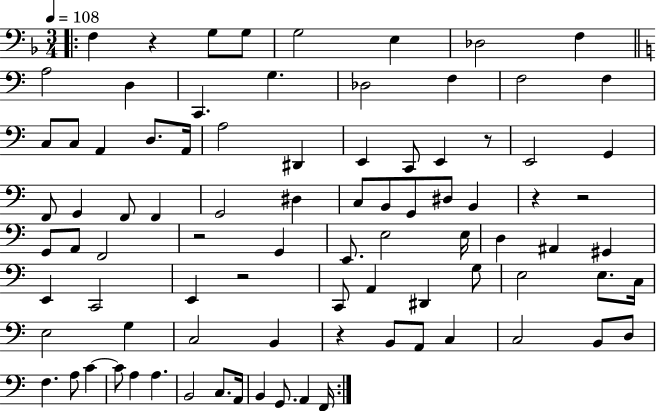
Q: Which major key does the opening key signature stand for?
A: F major